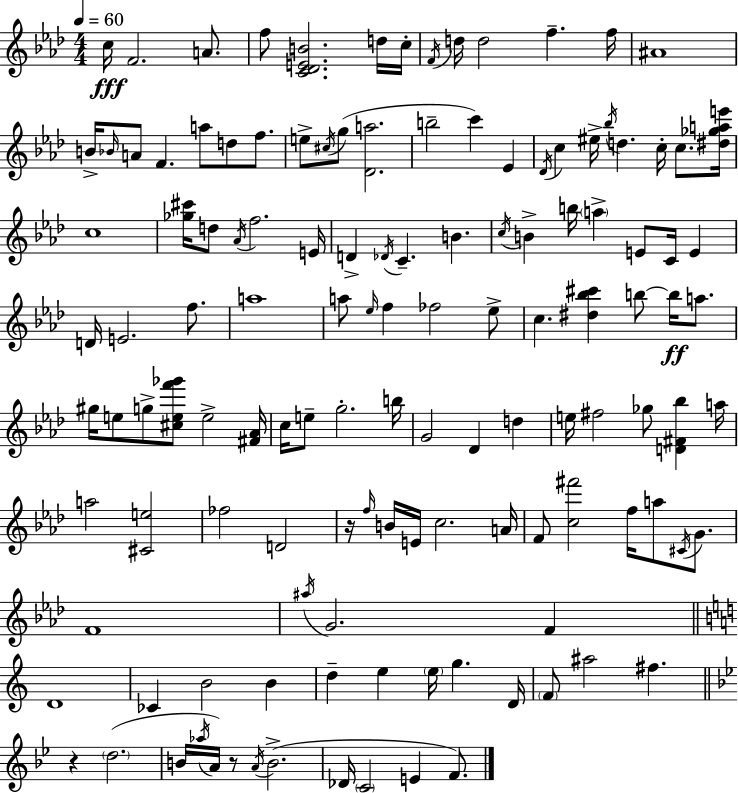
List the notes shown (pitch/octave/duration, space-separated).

C5/s F4/h. A4/e. F5/e [C4,Db4,E4,B4]/h. D5/s C5/s {F4/s} D5/s D5/h F5/q. F5/s A#4/w B4/s {Bb4/s} A4/e F4/q. A5/e D5/e F5/e. E5/e {C#5/s} G5/e [Db4,A5]/h. B5/h C6/q Eb4/q {Db4/s} C5/q E#5/s {Bb5/s} D5/q. C5/s C5/e. [D#5,Gb5,A5,E6]/s C5/w [Gb5,C#6]/s D5/e {Ab4/s} F5/h. E4/s D4/q {Db4/s} C4/q. B4/q. {C5/s} B4/q B5/s A5/q E4/e C4/s E4/q D4/s E4/h. F5/e. A5/w A5/e {Eb5/s} F5/q Fb5/h Eb5/e C5/q. [D#5,Bb5,C#6]/q B5/e B5/s A5/e. G#5/s E5/e G5/e [C#5,E5,F6,Gb6]/e E5/h [F#4,Ab4]/s C5/s E5/e G5/h. B5/s G4/h Db4/q D5/q E5/s F#5/h Gb5/e [D4,F#4,Bb5]/q A5/s A5/h [C#4,E5]/h Fb5/h D4/h R/s {F5/s} B4/s E4/s C5/h. A4/s F4/e [C5,F#6]/h F5/s A5/e {C#4/s} G4/e. F4/w {A#5/s} G4/h. F4/q D4/w Cb4/q B4/h B4/q D5/q E5/q E5/s G5/q. D4/s F4/e A#5/h F#5/q. R/q D5/h. B4/s {Ab5/s} A4/s R/e {A4/s} B4/h. Db4/s C4/h E4/q F4/e.